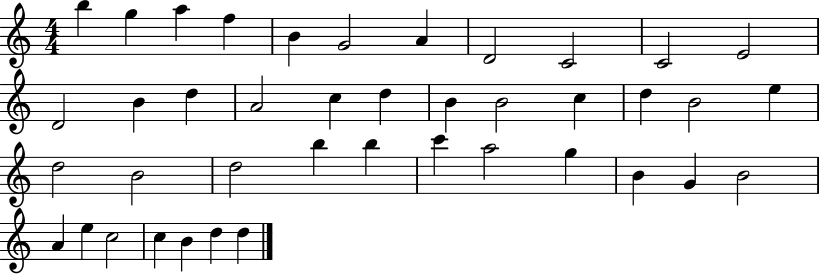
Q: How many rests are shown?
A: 0